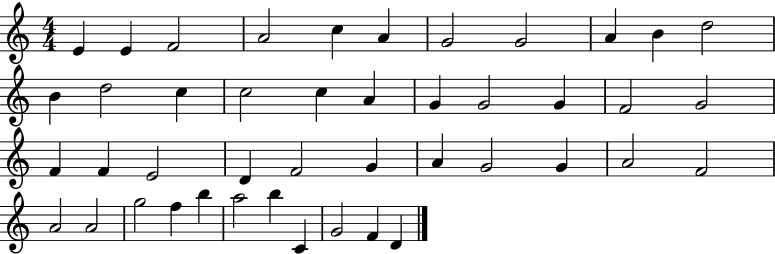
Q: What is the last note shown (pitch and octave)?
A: D4